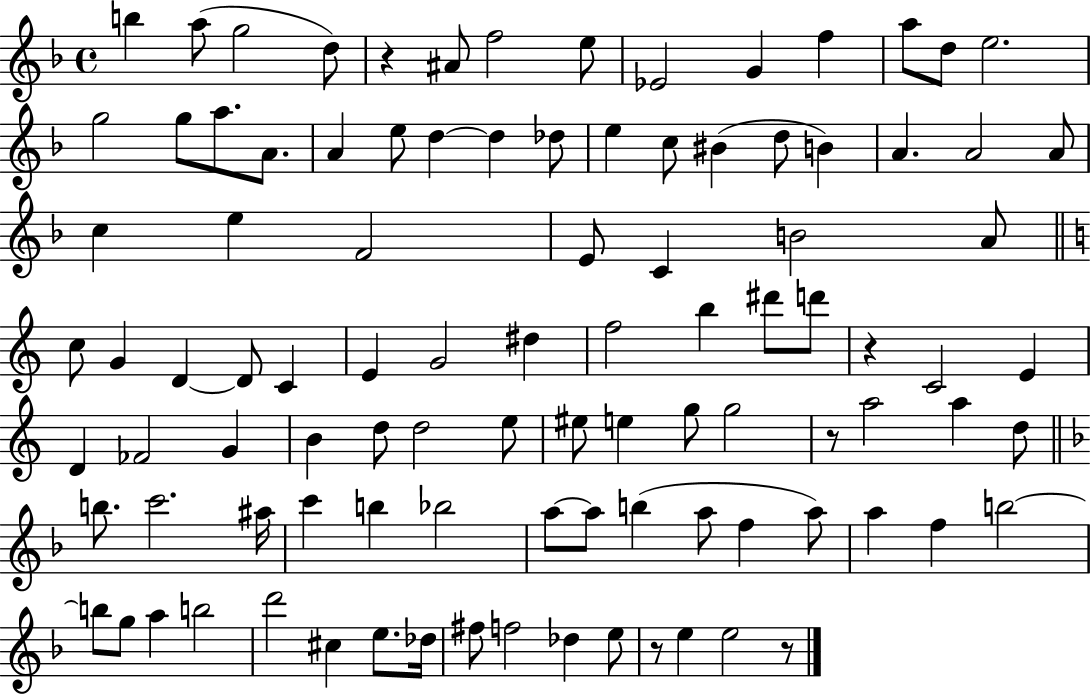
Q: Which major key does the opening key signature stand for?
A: F major